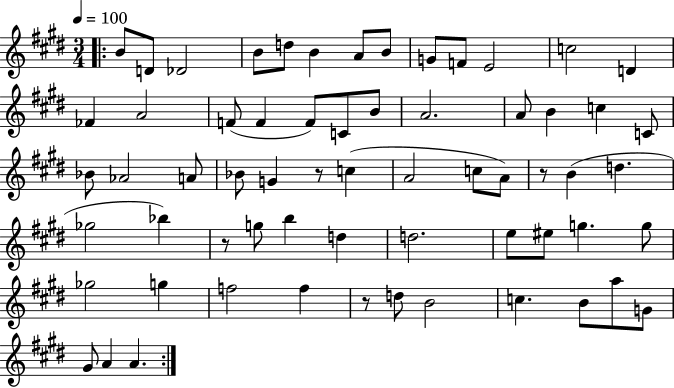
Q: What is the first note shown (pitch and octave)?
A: B4